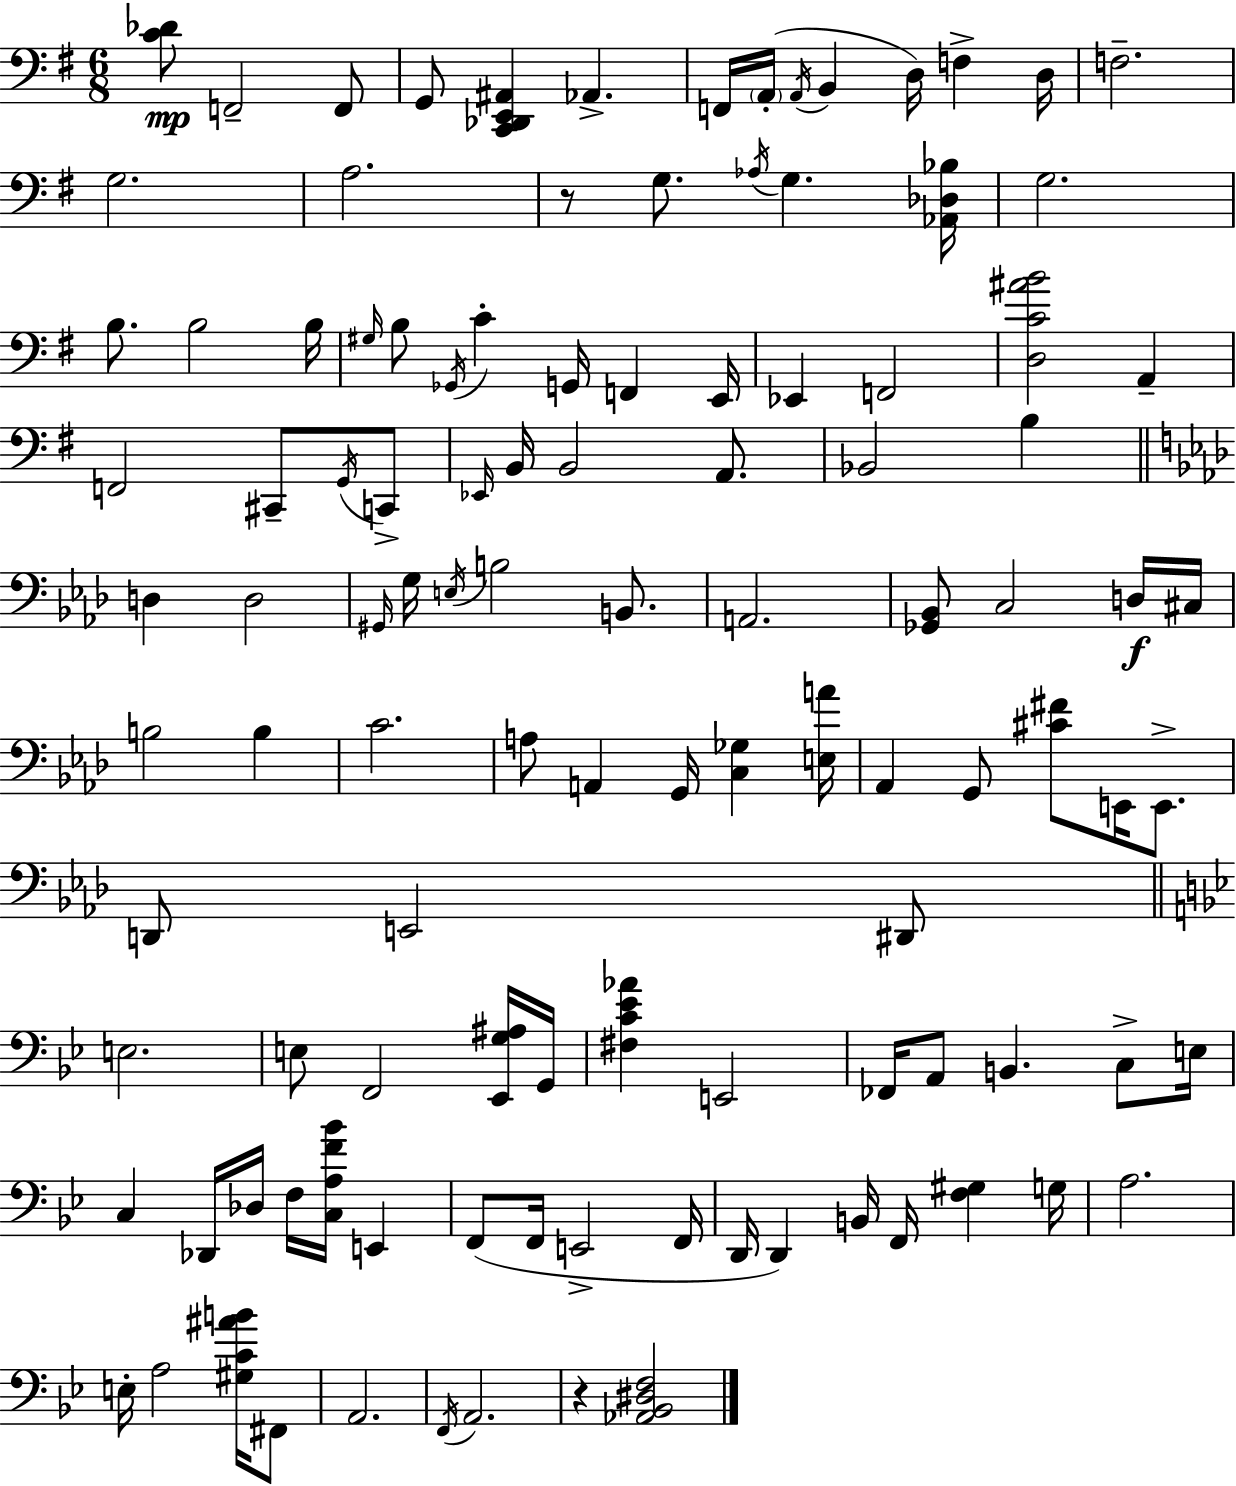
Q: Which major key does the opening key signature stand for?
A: G major